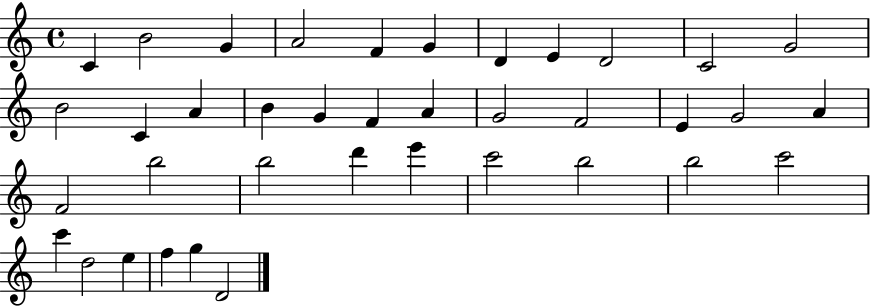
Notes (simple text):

C4/q B4/h G4/q A4/h F4/q G4/q D4/q E4/q D4/h C4/h G4/h B4/h C4/q A4/q B4/q G4/q F4/q A4/q G4/h F4/h E4/q G4/h A4/q F4/h B5/h B5/h D6/q E6/q C6/h B5/h B5/h C6/h C6/q D5/h E5/q F5/q G5/q D4/h